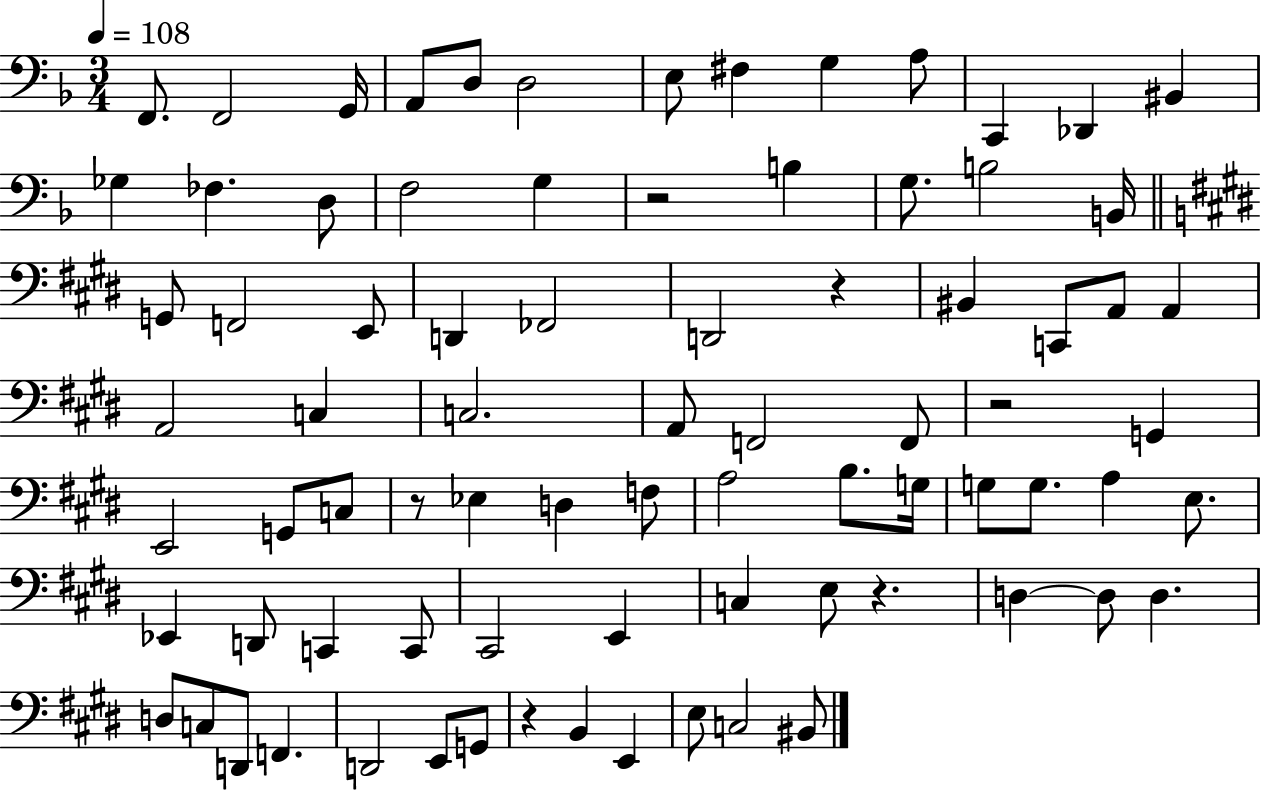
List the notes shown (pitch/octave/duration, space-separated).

F2/e. F2/h G2/s A2/e D3/e D3/h E3/e F#3/q G3/q A3/e C2/q Db2/q B#2/q Gb3/q Fb3/q. D3/e F3/h G3/q R/h B3/q G3/e. B3/h B2/s G2/e F2/h E2/e D2/q Fb2/h D2/h R/q B#2/q C2/e A2/e A2/q A2/h C3/q C3/h. A2/e F2/h F2/e R/h G2/q E2/h G2/e C3/e R/e Eb3/q D3/q F3/e A3/h B3/e. G3/s G3/e G3/e. A3/q E3/e. Eb2/q D2/e C2/q C2/e C#2/h E2/q C3/q E3/e R/q. D3/q D3/e D3/q. D3/e C3/e D2/e F2/q. D2/h E2/e G2/e R/q B2/q E2/q E3/e C3/h B#2/e